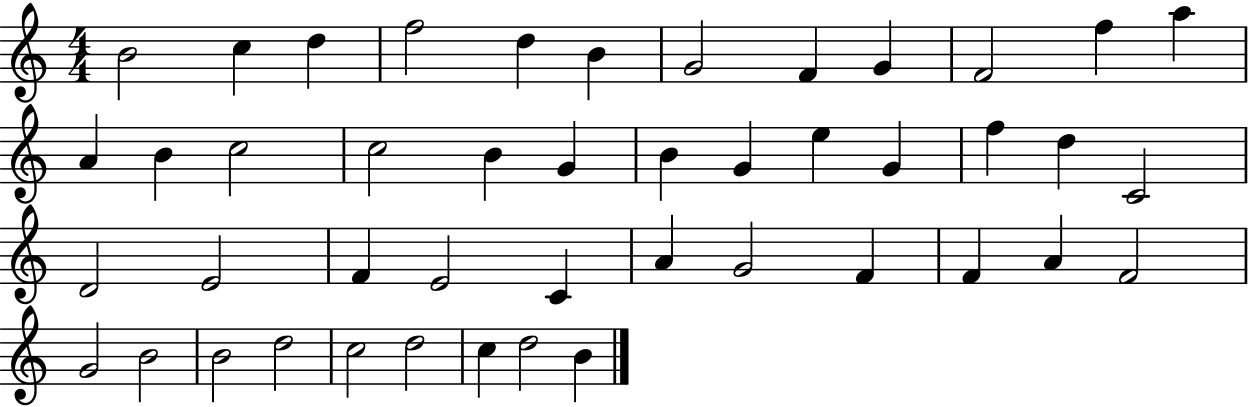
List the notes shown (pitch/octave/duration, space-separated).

B4/h C5/q D5/q F5/h D5/q B4/q G4/h F4/q G4/q F4/h F5/q A5/q A4/q B4/q C5/h C5/h B4/q G4/q B4/q G4/q E5/q G4/q F5/q D5/q C4/h D4/h E4/h F4/q E4/h C4/q A4/q G4/h F4/q F4/q A4/q F4/h G4/h B4/h B4/h D5/h C5/h D5/h C5/q D5/h B4/q